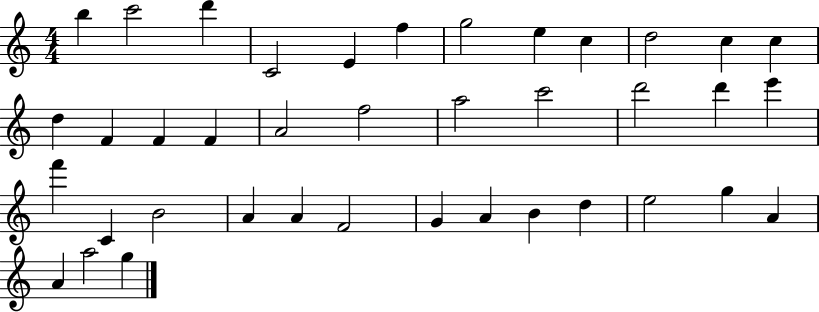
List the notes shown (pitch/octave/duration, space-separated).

B5/q C6/h D6/q C4/h E4/q F5/q G5/h E5/q C5/q D5/h C5/q C5/q D5/q F4/q F4/q F4/q A4/h F5/h A5/h C6/h D6/h D6/q E6/q F6/q C4/q B4/h A4/q A4/q F4/h G4/q A4/q B4/q D5/q E5/h G5/q A4/q A4/q A5/h G5/q